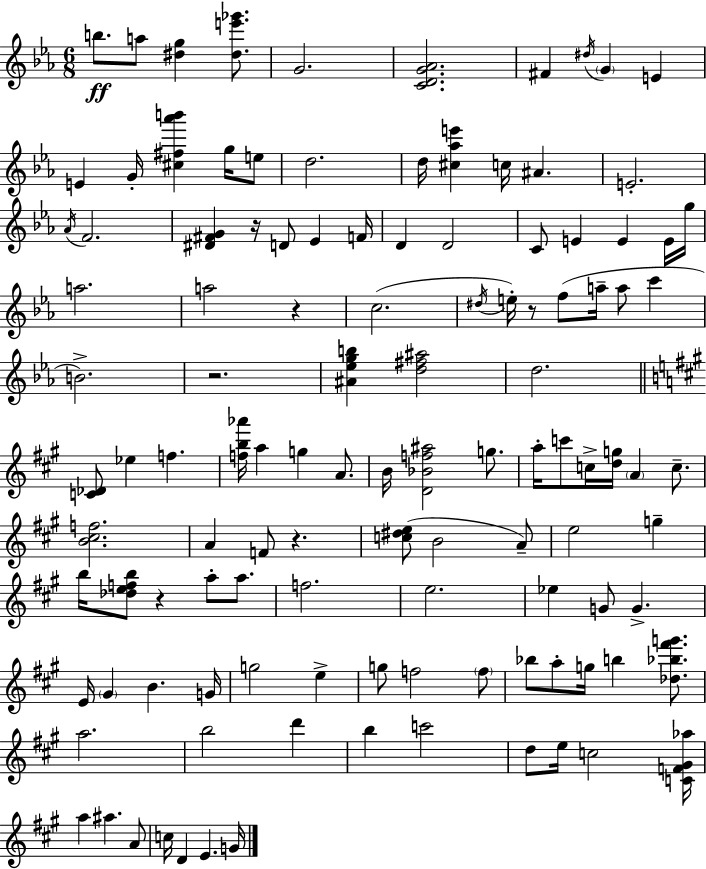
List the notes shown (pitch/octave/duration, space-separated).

B5/e. A5/e [D#5,G5]/q [D#5,E6,Gb6]/e. G4/h. [C4,D4,G4,Ab4]/h. F#4/q {D#5/s} G4/q E4/q E4/q G4/s [C#5,F#5,Ab6,B6]/q G5/s E5/e D5/h. D5/s [C#5,Ab5,E6]/q C5/s A#4/q. E4/h. {Ab4/s} F4/h. [D#4,F#4,G4]/q R/s D4/e Eb4/q F4/s D4/q D4/h C4/e E4/q E4/q E4/s G5/s A5/h. A5/h R/q C5/h. {D#5/s} E5/s R/e F5/e A5/s A5/e C6/q B4/h. R/h. [A#4,Eb5,G5,B5]/q [D5,F#5,A#5]/h D5/h. [C4,Db4]/e Eb5/q F5/q. [F5,B5,Ab6]/s A5/q G5/q A4/e. B4/s [D4,Bb4,F5,A#5]/h G5/e. A5/s C6/e C5/s [D5,G5]/s A4/q C5/e. [B4,C#5,F5]/h. A4/q F4/e R/q. [C5,D#5,E5]/e B4/h A4/e E5/h G5/q B5/s [Db5,E5,F5,B5]/e R/q A5/e A5/e. F5/h. E5/h. Eb5/q G4/e G4/q. E4/s G#4/q B4/q. G4/s G5/h E5/q G5/e F5/h F5/e Bb5/e A5/e G5/s B5/q [Db5,Bb5,F#6,G6]/e. A5/h. B5/h D6/q B5/q C6/h D5/e E5/s C5/h [C4,F4,G#4,Ab5]/s A5/q A#5/q. A4/e C5/s D4/q E4/q. G4/s